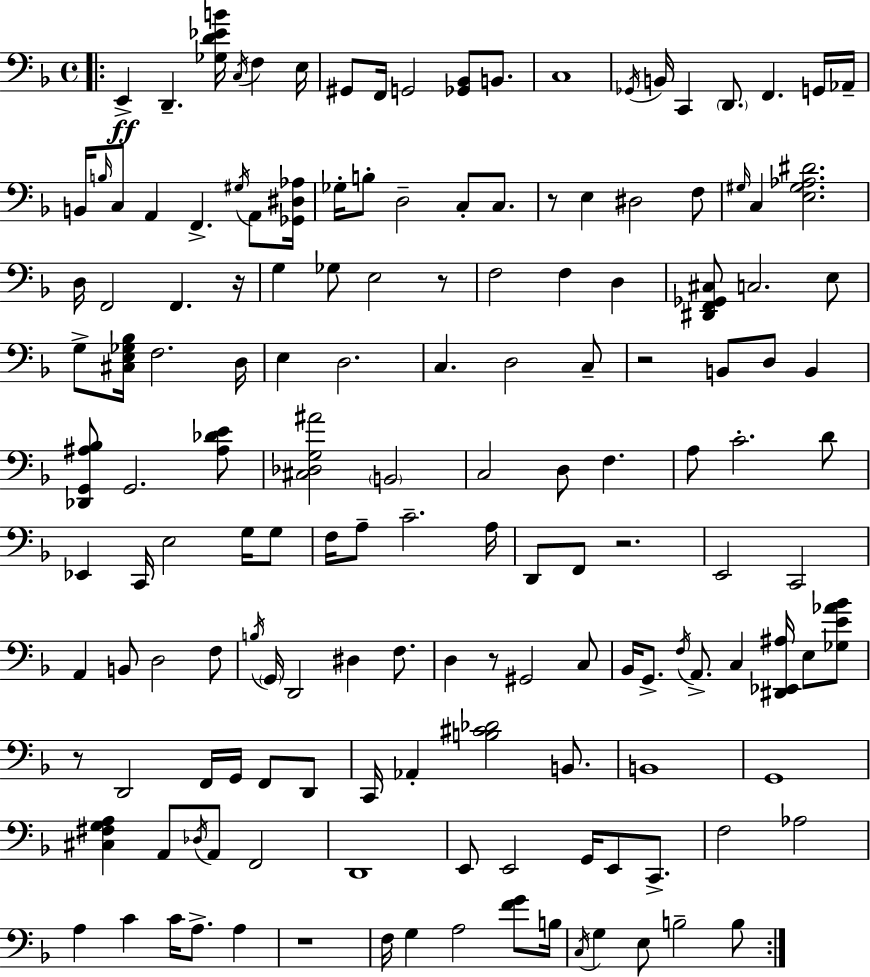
{
  \clef bass
  \time 4/4
  \defaultTimeSignature
  \key d \minor
  \repeat volta 2 { \bar ".|:" e,4->\ff d,4.-- <ges d' ees' b'>16 \acciaccatura { c16 } f4 e16 | gis,8 f,16 g,2 <ges, bes,>8 b,8. | c1 | \acciaccatura { ges,16 } b,16 c,4 \parenthesize d,8. f,4. g,16 aes,16-- | \break b,16 \grace { b16 } c8 a,4 f,4.-> \acciaccatura { gis16 } a,8 <ges, dis aes>16 | ges16-. b8-. d2-- c8-. c8. | r8 e4 dis2 f8 | \grace { gis16 } c4 <e gis aes dis'>2. | \break d16 f,2 f,4. r16 | g4 ges8 e2 r8 | f2 f4 d4 | <dis, f, ges, cis>8 c2. e8 | \break g8-> <cis e ges bes>16 f2. d16 | e4 d2. | c4. d2 c8-- | r2 b,8 d8 b,4 | \break <des, g, ais bes>8 g,2. <ais des' e'>8 | <cis des g ais'>2 \parenthesize b,2 | c2 d8 f4. | a8 c'2.-. d'8 | \break ees,4 c,16 e2 g16 g8 | f16 a8-- c'2.-- a16 | d,8 f,8 r2. | e,2 c,2 | \break a,4 b,8 d2 f8 | \acciaccatura { b16 } \parenthesize g,16 d,2 dis4 f8. | d4 r8 gis,2 c8 | bes,16 g,8.-> \acciaccatura { f16 } a,8.-> c4 <dis, ees, ais>16 e8 <ges e' aes' bes'>8 | \break r8 d,2 f,16 g,16 f,8 d,8 | c,16 aes,4-. <b cis' des'>2 b,8. | b,1 | g,1 | \break <cis fis g a>4 a,8 \acciaccatura { des16 } a,8 f,2 | d,1 | e,8 e,2 g,16 e,8 c,8.-> | f2 aes2 | \break a4 c'4 c'16 a8.-> a4 | r1 | f16 g4 a2 <f' g'>8 b16 | \acciaccatura { c16 } g4 e8 b2-- b8 | \break }
}